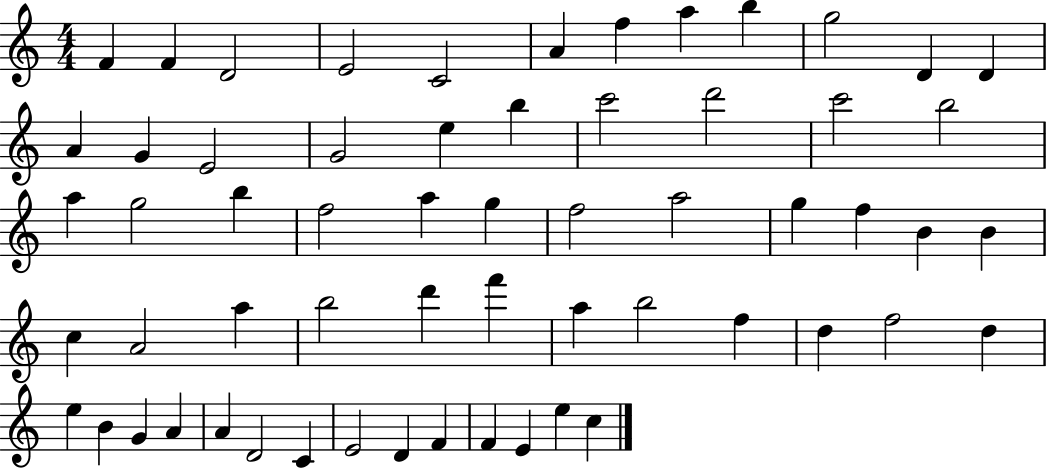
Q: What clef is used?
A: treble